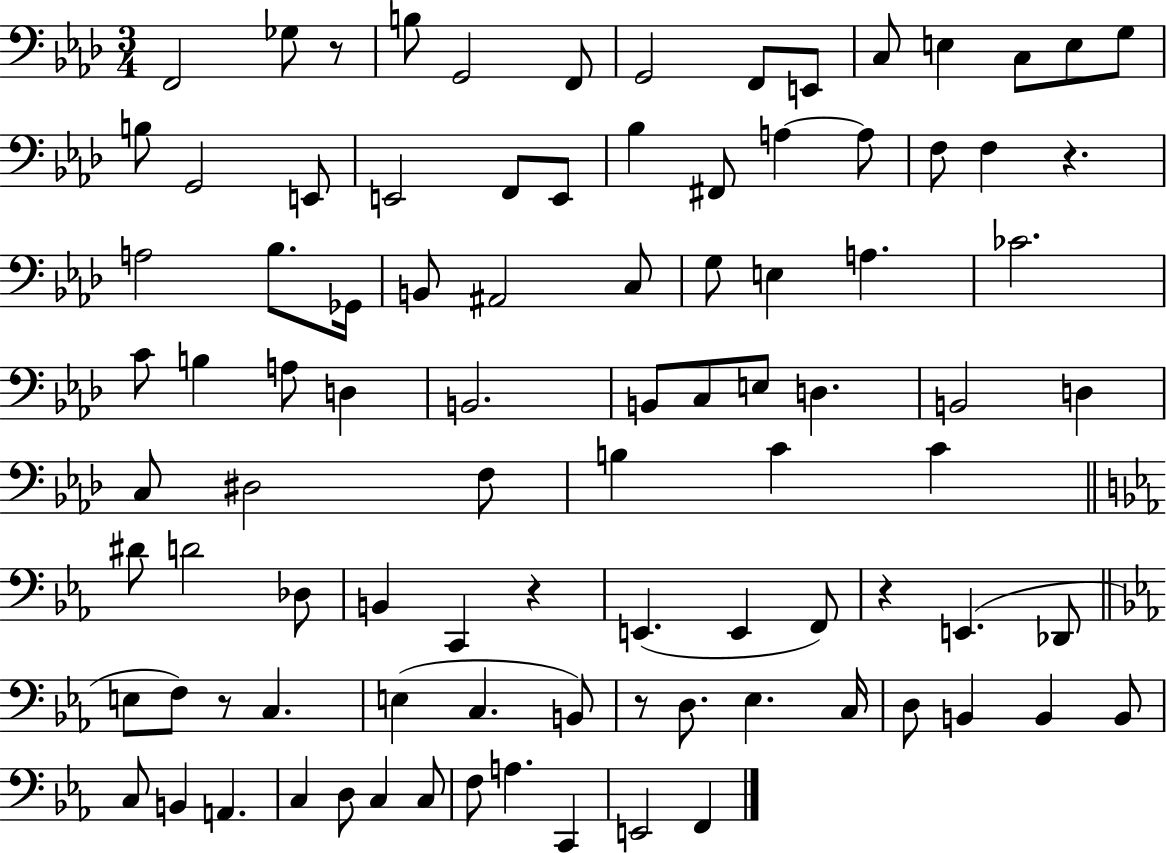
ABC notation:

X:1
T:
M:3/4
L:1/8
K:Ab clef=bass
F,,4 _G, z | =B, G,,4 F,, | G,,4 F,, =E,, | C, =E,2 C, =E, G, |
=B, G,,4 =E,, | =E,,4 F,, =E,, | B,2 ^F,, =A,2- =A, | F, F,2 z3 |
=A,4 B,3/2 _G,,/2 | =B,, ^A,,4 C, | G, =E,2 =A,3 | _C6 |
C =B,2 =A, =D,2 | =B,,6 | =B,, C, =E, =D,3 | =B,,4 =D,2 |
C, ^D,4 F, | =B,2 C2 C2 ||
K:Cm clef=bass
^D =D4 _D, | =B,,2 C,,2 z2 | (=E,,3 =E,,2 F,,) | z2 (=E,,3 _D,, ||
K:Eb clef=bass
=E, F,) z C,3 | (=E,2 C,3 =B,,) | z D,3/2 E,3 C,/2 | D, =B,,2 =B,,2 =B,, |
C, =B,,2 =A,,3 | C,2 D, C,2 C, | F, =A,3 C,,2 | =E,,4 F,,2 |]